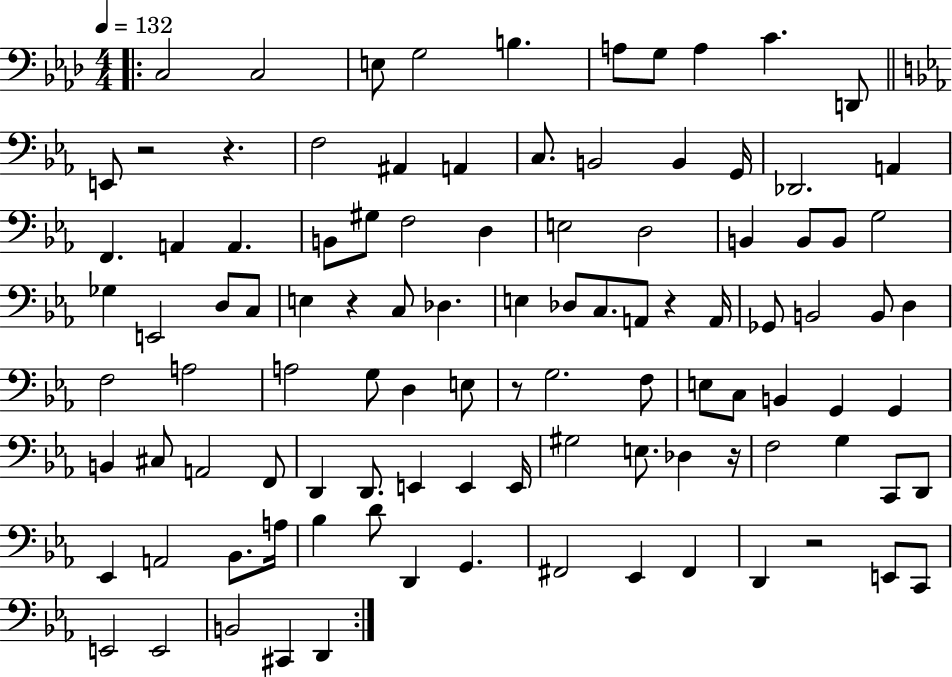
{
  \clef bass
  \numericTimeSignature
  \time 4/4
  \key aes \major
  \tempo 4 = 132
  \repeat volta 2 { \bar ".|:" c2 c2 | e8 g2 b4. | a8 g8 a4 c'4. d,8 | \bar "||" \break \key ees \major e,8 r2 r4. | f2 ais,4 a,4 | c8. b,2 b,4 g,16 | des,2. a,4 | \break f,4. a,4 a,4. | b,8 gis8 f2 d4 | e2 d2 | b,4 b,8 b,8 g2 | \break ges4 e,2 d8 c8 | e4 r4 c8 des4. | e4 des8 c8. a,8 r4 a,16 | ges,8 b,2 b,8 d4 | \break f2 a2 | a2 g8 d4 e8 | r8 g2. f8 | e8 c8 b,4 g,4 g,4 | \break b,4 cis8 a,2 f,8 | d,4 d,8. e,4 e,4 e,16 | gis2 e8. des4 r16 | f2 g4 c,8 d,8 | \break ees,4 a,2 bes,8. a16 | bes4 d'8 d,4 g,4. | fis,2 ees,4 fis,4 | d,4 r2 e,8 c,8 | \break e,2 e,2 | b,2 cis,4 d,4 | }
}